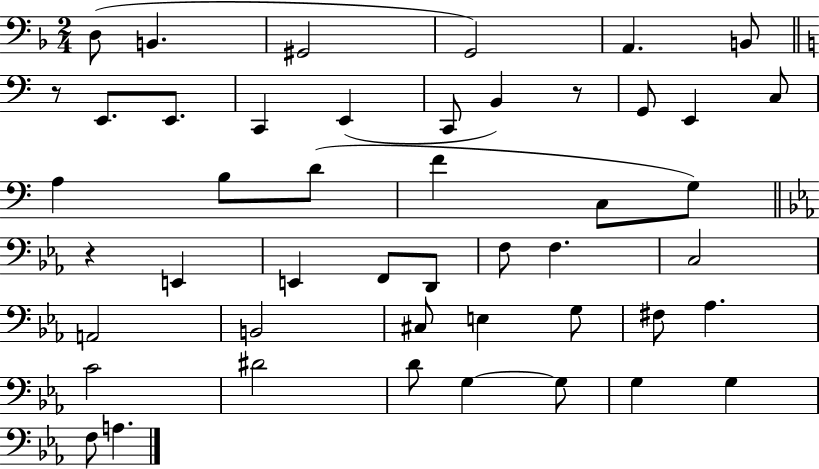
{
  \clef bass
  \numericTimeSignature
  \time 2/4
  \key f \major
  d8( b,4. | gis,2 | g,2) | a,4. b,8 | \break \bar "||" \break \key a \minor r8 e,8. e,8. | c,4 e,4( | c,8 b,4) r8 | g,8 e,4 c8 | \break a4 b8 d'8( | f'4 c8 g8) | \bar "||" \break \key c \minor r4 e,4 | e,4 f,8 d,8 | f8 f4. | c2 | \break a,2 | b,2 | cis8 e4 g8 | fis8 aes4. | \break c'2 | dis'2 | d'8 g4~ g8 | g4 g4 | \break f8 a4. | \bar "|."
}